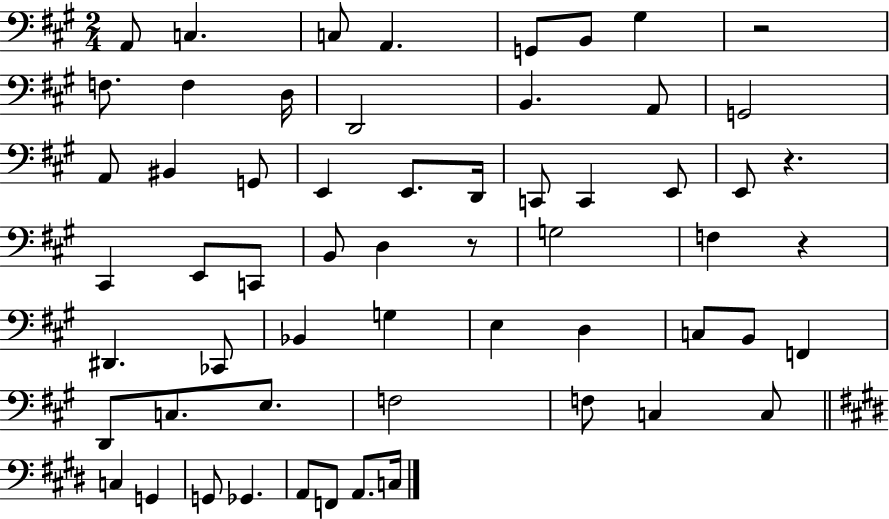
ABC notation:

X:1
T:
M:2/4
L:1/8
K:A clef=bass
A,, =C,3 | =C, A,,3 | =G,, B,, ^G,2 | z4 |
=F,3/2 =F,2 D,/2 | D,,4 | B,,3 A,, | =G,,4 |
A,, ^B,,2 =G,, | E,,2 E,,3/2 D,,/2 | =C,, =C,,2 E,, | E,, z3 |
C,,2 E,, =C,, | B,, D,2 z | =G,4 | =F,2 z2 |
^D,,3 _C,, | _B,,2 =G,2 | E,2 D,2 | =C, B,, =F,,2 |
D,, =C,3/2 E,3/2 | =F,4 | =F, =C,2 =C, ||
K:E clef=bass
=C,2 =G,,2 | =G,, _G,,3 | A,, =F,, A,,3/2 =C,/2 |]